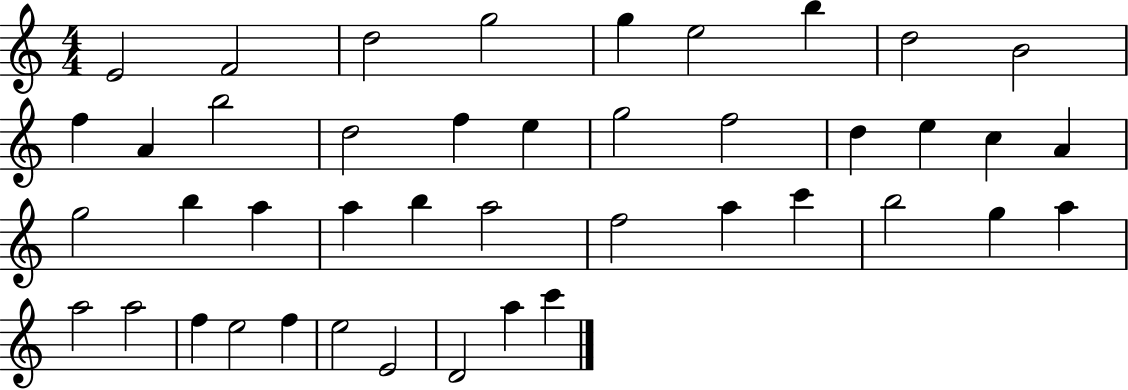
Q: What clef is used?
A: treble